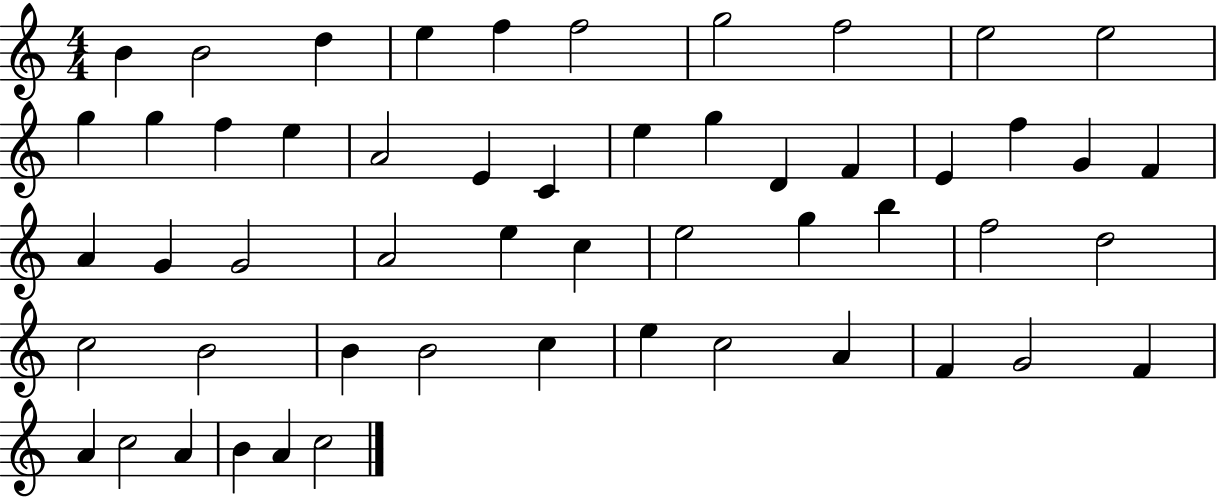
{
  \clef treble
  \numericTimeSignature
  \time 4/4
  \key c \major
  b'4 b'2 d''4 | e''4 f''4 f''2 | g''2 f''2 | e''2 e''2 | \break g''4 g''4 f''4 e''4 | a'2 e'4 c'4 | e''4 g''4 d'4 f'4 | e'4 f''4 g'4 f'4 | \break a'4 g'4 g'2 | a'2 e''4 c''4 | e''2 g''4 b''4 | f''2 d''2 | \break c''2 b'2 | b'4 b'2 c''4 | e''4 c''2 a'4 | f'4 g'2 f'4 | \break a'4 c''2 a'4 | b'4 a'4 c''2 | \bar "|."
}